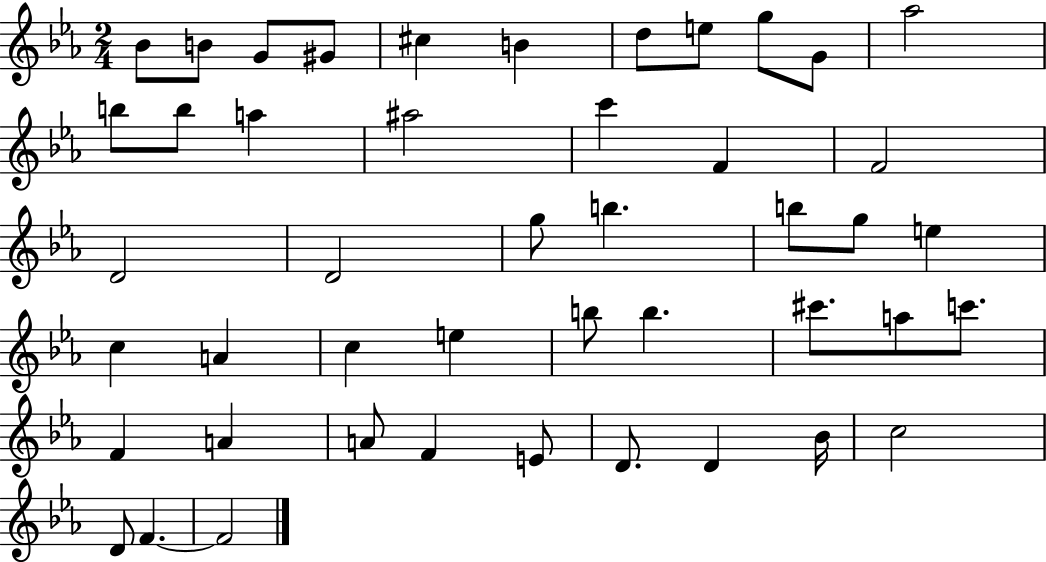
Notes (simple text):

Bb4/e B4/e G4/e G#4/e C#5/q B4/q D5/e E5/e G5/e G4/e Ab5/h B5/e B5/e A5/q A#5/h C6/q F4/q F4/h D4/h D4/h G5/e B5/q. B5/e G5/e E5/q C5/q A4/q C5/q E5/q B5/e B5/q. C#6/e. A5/e C6/e. F4/q A4/q A4/e F4/q E4/e D4/e. D4/q Bb4/s C5/h D4/e F4/q. F4/h